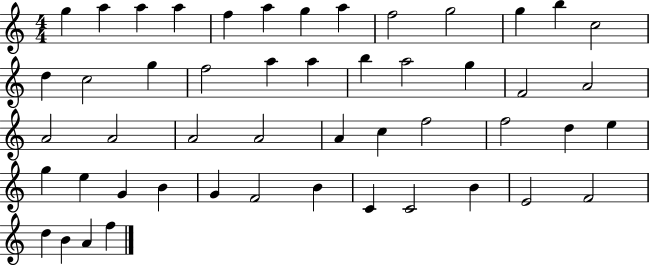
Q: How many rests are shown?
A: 0